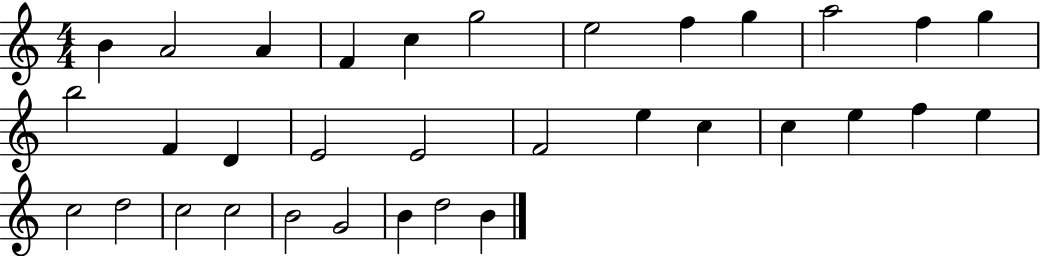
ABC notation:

X:1
T:
M:4/4
L:1/8
K:C
B2 A4 A2 | F2 c2 g4 | e4 f2 g2 | a4 f2 g2 |
b4 F2 D2 | E4 E4 | F4 e2 c2 | c2 e2 f2 e2 |
c4 d4 | c4 c4 | B4 G4 | B2 d4 B2 |]